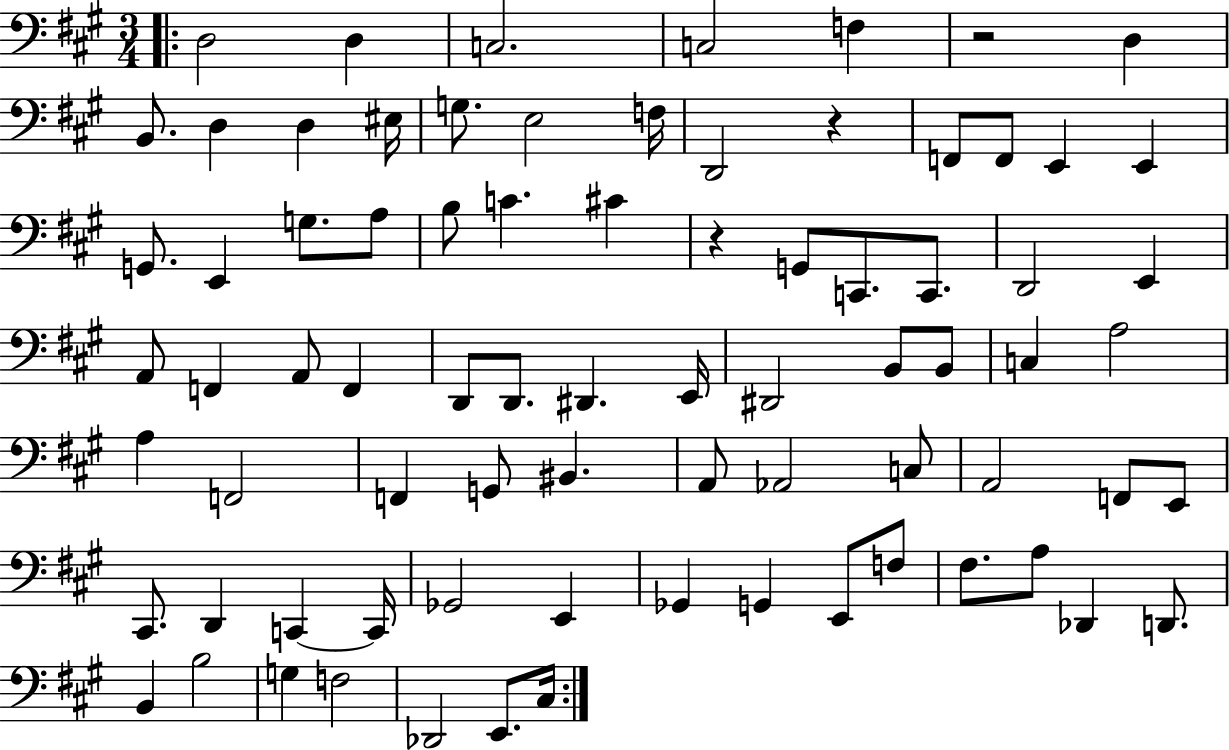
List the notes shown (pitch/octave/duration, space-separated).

D3/h D3/q C3/h. C3/h F3/q R/h D3/q B2/e. D3/q D3/q E#3/s G3/e. E3/h F3/s D2/h R/q F2/e F2/e E2/q E2/q G2/e. E2/q G3/e. A3/e B3/e C4/q. C#4/q R/q G2/e C2/e. C2/e. D2/h E2/q A2/e F2/q A2/e F2/q D2/e D2/e. D#2/q. E2/s D#2/h B2/e B2/e C3/q A3/h A3/q F2/h F2/q G2/e B#2/q. A2/e Ab2/h C3/e A2/h F2/e E2/e C#2/e. D2/q C2/q C2/s Gb2/h E2/q Gb2/q G2/q E2/e F3/e F#3/e. A3/e Db2/q D2/e. B2/q B3/h G3/q F3/h Db2/h E2/e. C#3/s